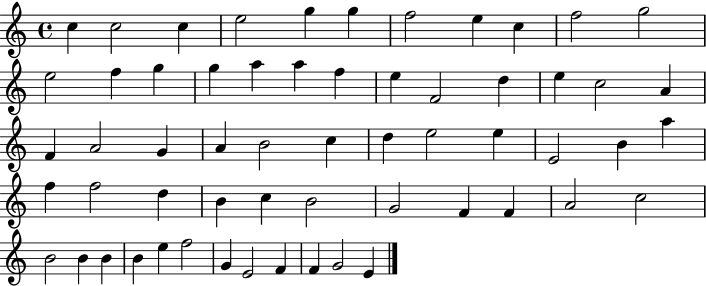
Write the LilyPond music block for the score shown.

{
  \clef treble
  \time 4/4
  \defaultTimeSignature
  \key c \major
  c''4 c''2 c''4 | e''2 g''4 g''4 | f''2 e''4 c''4 | f''2 g''2 | \break e''2 f''4 g''4 | g''4 a''4 a''4 f''4 | e''4 f'2 d''4 | e''4 c''2 a'4 | \break f'4 a'2 g'4 | a'4 b'2 c''4 | d''4 e''2 e''4 | e'2 b'4 a''4 | \break f''4 f''2 d''4 | b'4 c''4 b'2 | g'2 f'4 f'4 | a'2 c''2 | \break b'2 b'4 b'4 | b'4 e''4 f''2 | g'4 e'2 f'4 | f'4 g'2 e'4 | \break \bar "|."
}